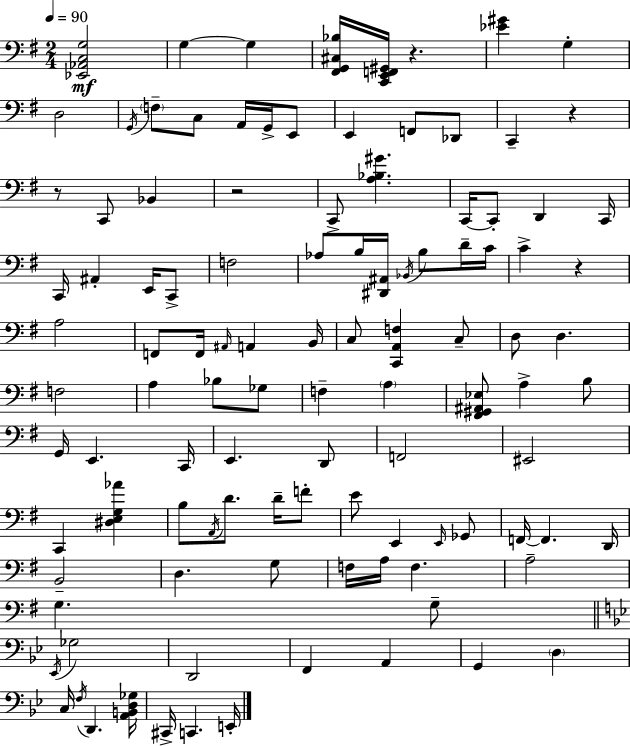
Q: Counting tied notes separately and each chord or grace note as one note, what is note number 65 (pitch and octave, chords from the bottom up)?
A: F2